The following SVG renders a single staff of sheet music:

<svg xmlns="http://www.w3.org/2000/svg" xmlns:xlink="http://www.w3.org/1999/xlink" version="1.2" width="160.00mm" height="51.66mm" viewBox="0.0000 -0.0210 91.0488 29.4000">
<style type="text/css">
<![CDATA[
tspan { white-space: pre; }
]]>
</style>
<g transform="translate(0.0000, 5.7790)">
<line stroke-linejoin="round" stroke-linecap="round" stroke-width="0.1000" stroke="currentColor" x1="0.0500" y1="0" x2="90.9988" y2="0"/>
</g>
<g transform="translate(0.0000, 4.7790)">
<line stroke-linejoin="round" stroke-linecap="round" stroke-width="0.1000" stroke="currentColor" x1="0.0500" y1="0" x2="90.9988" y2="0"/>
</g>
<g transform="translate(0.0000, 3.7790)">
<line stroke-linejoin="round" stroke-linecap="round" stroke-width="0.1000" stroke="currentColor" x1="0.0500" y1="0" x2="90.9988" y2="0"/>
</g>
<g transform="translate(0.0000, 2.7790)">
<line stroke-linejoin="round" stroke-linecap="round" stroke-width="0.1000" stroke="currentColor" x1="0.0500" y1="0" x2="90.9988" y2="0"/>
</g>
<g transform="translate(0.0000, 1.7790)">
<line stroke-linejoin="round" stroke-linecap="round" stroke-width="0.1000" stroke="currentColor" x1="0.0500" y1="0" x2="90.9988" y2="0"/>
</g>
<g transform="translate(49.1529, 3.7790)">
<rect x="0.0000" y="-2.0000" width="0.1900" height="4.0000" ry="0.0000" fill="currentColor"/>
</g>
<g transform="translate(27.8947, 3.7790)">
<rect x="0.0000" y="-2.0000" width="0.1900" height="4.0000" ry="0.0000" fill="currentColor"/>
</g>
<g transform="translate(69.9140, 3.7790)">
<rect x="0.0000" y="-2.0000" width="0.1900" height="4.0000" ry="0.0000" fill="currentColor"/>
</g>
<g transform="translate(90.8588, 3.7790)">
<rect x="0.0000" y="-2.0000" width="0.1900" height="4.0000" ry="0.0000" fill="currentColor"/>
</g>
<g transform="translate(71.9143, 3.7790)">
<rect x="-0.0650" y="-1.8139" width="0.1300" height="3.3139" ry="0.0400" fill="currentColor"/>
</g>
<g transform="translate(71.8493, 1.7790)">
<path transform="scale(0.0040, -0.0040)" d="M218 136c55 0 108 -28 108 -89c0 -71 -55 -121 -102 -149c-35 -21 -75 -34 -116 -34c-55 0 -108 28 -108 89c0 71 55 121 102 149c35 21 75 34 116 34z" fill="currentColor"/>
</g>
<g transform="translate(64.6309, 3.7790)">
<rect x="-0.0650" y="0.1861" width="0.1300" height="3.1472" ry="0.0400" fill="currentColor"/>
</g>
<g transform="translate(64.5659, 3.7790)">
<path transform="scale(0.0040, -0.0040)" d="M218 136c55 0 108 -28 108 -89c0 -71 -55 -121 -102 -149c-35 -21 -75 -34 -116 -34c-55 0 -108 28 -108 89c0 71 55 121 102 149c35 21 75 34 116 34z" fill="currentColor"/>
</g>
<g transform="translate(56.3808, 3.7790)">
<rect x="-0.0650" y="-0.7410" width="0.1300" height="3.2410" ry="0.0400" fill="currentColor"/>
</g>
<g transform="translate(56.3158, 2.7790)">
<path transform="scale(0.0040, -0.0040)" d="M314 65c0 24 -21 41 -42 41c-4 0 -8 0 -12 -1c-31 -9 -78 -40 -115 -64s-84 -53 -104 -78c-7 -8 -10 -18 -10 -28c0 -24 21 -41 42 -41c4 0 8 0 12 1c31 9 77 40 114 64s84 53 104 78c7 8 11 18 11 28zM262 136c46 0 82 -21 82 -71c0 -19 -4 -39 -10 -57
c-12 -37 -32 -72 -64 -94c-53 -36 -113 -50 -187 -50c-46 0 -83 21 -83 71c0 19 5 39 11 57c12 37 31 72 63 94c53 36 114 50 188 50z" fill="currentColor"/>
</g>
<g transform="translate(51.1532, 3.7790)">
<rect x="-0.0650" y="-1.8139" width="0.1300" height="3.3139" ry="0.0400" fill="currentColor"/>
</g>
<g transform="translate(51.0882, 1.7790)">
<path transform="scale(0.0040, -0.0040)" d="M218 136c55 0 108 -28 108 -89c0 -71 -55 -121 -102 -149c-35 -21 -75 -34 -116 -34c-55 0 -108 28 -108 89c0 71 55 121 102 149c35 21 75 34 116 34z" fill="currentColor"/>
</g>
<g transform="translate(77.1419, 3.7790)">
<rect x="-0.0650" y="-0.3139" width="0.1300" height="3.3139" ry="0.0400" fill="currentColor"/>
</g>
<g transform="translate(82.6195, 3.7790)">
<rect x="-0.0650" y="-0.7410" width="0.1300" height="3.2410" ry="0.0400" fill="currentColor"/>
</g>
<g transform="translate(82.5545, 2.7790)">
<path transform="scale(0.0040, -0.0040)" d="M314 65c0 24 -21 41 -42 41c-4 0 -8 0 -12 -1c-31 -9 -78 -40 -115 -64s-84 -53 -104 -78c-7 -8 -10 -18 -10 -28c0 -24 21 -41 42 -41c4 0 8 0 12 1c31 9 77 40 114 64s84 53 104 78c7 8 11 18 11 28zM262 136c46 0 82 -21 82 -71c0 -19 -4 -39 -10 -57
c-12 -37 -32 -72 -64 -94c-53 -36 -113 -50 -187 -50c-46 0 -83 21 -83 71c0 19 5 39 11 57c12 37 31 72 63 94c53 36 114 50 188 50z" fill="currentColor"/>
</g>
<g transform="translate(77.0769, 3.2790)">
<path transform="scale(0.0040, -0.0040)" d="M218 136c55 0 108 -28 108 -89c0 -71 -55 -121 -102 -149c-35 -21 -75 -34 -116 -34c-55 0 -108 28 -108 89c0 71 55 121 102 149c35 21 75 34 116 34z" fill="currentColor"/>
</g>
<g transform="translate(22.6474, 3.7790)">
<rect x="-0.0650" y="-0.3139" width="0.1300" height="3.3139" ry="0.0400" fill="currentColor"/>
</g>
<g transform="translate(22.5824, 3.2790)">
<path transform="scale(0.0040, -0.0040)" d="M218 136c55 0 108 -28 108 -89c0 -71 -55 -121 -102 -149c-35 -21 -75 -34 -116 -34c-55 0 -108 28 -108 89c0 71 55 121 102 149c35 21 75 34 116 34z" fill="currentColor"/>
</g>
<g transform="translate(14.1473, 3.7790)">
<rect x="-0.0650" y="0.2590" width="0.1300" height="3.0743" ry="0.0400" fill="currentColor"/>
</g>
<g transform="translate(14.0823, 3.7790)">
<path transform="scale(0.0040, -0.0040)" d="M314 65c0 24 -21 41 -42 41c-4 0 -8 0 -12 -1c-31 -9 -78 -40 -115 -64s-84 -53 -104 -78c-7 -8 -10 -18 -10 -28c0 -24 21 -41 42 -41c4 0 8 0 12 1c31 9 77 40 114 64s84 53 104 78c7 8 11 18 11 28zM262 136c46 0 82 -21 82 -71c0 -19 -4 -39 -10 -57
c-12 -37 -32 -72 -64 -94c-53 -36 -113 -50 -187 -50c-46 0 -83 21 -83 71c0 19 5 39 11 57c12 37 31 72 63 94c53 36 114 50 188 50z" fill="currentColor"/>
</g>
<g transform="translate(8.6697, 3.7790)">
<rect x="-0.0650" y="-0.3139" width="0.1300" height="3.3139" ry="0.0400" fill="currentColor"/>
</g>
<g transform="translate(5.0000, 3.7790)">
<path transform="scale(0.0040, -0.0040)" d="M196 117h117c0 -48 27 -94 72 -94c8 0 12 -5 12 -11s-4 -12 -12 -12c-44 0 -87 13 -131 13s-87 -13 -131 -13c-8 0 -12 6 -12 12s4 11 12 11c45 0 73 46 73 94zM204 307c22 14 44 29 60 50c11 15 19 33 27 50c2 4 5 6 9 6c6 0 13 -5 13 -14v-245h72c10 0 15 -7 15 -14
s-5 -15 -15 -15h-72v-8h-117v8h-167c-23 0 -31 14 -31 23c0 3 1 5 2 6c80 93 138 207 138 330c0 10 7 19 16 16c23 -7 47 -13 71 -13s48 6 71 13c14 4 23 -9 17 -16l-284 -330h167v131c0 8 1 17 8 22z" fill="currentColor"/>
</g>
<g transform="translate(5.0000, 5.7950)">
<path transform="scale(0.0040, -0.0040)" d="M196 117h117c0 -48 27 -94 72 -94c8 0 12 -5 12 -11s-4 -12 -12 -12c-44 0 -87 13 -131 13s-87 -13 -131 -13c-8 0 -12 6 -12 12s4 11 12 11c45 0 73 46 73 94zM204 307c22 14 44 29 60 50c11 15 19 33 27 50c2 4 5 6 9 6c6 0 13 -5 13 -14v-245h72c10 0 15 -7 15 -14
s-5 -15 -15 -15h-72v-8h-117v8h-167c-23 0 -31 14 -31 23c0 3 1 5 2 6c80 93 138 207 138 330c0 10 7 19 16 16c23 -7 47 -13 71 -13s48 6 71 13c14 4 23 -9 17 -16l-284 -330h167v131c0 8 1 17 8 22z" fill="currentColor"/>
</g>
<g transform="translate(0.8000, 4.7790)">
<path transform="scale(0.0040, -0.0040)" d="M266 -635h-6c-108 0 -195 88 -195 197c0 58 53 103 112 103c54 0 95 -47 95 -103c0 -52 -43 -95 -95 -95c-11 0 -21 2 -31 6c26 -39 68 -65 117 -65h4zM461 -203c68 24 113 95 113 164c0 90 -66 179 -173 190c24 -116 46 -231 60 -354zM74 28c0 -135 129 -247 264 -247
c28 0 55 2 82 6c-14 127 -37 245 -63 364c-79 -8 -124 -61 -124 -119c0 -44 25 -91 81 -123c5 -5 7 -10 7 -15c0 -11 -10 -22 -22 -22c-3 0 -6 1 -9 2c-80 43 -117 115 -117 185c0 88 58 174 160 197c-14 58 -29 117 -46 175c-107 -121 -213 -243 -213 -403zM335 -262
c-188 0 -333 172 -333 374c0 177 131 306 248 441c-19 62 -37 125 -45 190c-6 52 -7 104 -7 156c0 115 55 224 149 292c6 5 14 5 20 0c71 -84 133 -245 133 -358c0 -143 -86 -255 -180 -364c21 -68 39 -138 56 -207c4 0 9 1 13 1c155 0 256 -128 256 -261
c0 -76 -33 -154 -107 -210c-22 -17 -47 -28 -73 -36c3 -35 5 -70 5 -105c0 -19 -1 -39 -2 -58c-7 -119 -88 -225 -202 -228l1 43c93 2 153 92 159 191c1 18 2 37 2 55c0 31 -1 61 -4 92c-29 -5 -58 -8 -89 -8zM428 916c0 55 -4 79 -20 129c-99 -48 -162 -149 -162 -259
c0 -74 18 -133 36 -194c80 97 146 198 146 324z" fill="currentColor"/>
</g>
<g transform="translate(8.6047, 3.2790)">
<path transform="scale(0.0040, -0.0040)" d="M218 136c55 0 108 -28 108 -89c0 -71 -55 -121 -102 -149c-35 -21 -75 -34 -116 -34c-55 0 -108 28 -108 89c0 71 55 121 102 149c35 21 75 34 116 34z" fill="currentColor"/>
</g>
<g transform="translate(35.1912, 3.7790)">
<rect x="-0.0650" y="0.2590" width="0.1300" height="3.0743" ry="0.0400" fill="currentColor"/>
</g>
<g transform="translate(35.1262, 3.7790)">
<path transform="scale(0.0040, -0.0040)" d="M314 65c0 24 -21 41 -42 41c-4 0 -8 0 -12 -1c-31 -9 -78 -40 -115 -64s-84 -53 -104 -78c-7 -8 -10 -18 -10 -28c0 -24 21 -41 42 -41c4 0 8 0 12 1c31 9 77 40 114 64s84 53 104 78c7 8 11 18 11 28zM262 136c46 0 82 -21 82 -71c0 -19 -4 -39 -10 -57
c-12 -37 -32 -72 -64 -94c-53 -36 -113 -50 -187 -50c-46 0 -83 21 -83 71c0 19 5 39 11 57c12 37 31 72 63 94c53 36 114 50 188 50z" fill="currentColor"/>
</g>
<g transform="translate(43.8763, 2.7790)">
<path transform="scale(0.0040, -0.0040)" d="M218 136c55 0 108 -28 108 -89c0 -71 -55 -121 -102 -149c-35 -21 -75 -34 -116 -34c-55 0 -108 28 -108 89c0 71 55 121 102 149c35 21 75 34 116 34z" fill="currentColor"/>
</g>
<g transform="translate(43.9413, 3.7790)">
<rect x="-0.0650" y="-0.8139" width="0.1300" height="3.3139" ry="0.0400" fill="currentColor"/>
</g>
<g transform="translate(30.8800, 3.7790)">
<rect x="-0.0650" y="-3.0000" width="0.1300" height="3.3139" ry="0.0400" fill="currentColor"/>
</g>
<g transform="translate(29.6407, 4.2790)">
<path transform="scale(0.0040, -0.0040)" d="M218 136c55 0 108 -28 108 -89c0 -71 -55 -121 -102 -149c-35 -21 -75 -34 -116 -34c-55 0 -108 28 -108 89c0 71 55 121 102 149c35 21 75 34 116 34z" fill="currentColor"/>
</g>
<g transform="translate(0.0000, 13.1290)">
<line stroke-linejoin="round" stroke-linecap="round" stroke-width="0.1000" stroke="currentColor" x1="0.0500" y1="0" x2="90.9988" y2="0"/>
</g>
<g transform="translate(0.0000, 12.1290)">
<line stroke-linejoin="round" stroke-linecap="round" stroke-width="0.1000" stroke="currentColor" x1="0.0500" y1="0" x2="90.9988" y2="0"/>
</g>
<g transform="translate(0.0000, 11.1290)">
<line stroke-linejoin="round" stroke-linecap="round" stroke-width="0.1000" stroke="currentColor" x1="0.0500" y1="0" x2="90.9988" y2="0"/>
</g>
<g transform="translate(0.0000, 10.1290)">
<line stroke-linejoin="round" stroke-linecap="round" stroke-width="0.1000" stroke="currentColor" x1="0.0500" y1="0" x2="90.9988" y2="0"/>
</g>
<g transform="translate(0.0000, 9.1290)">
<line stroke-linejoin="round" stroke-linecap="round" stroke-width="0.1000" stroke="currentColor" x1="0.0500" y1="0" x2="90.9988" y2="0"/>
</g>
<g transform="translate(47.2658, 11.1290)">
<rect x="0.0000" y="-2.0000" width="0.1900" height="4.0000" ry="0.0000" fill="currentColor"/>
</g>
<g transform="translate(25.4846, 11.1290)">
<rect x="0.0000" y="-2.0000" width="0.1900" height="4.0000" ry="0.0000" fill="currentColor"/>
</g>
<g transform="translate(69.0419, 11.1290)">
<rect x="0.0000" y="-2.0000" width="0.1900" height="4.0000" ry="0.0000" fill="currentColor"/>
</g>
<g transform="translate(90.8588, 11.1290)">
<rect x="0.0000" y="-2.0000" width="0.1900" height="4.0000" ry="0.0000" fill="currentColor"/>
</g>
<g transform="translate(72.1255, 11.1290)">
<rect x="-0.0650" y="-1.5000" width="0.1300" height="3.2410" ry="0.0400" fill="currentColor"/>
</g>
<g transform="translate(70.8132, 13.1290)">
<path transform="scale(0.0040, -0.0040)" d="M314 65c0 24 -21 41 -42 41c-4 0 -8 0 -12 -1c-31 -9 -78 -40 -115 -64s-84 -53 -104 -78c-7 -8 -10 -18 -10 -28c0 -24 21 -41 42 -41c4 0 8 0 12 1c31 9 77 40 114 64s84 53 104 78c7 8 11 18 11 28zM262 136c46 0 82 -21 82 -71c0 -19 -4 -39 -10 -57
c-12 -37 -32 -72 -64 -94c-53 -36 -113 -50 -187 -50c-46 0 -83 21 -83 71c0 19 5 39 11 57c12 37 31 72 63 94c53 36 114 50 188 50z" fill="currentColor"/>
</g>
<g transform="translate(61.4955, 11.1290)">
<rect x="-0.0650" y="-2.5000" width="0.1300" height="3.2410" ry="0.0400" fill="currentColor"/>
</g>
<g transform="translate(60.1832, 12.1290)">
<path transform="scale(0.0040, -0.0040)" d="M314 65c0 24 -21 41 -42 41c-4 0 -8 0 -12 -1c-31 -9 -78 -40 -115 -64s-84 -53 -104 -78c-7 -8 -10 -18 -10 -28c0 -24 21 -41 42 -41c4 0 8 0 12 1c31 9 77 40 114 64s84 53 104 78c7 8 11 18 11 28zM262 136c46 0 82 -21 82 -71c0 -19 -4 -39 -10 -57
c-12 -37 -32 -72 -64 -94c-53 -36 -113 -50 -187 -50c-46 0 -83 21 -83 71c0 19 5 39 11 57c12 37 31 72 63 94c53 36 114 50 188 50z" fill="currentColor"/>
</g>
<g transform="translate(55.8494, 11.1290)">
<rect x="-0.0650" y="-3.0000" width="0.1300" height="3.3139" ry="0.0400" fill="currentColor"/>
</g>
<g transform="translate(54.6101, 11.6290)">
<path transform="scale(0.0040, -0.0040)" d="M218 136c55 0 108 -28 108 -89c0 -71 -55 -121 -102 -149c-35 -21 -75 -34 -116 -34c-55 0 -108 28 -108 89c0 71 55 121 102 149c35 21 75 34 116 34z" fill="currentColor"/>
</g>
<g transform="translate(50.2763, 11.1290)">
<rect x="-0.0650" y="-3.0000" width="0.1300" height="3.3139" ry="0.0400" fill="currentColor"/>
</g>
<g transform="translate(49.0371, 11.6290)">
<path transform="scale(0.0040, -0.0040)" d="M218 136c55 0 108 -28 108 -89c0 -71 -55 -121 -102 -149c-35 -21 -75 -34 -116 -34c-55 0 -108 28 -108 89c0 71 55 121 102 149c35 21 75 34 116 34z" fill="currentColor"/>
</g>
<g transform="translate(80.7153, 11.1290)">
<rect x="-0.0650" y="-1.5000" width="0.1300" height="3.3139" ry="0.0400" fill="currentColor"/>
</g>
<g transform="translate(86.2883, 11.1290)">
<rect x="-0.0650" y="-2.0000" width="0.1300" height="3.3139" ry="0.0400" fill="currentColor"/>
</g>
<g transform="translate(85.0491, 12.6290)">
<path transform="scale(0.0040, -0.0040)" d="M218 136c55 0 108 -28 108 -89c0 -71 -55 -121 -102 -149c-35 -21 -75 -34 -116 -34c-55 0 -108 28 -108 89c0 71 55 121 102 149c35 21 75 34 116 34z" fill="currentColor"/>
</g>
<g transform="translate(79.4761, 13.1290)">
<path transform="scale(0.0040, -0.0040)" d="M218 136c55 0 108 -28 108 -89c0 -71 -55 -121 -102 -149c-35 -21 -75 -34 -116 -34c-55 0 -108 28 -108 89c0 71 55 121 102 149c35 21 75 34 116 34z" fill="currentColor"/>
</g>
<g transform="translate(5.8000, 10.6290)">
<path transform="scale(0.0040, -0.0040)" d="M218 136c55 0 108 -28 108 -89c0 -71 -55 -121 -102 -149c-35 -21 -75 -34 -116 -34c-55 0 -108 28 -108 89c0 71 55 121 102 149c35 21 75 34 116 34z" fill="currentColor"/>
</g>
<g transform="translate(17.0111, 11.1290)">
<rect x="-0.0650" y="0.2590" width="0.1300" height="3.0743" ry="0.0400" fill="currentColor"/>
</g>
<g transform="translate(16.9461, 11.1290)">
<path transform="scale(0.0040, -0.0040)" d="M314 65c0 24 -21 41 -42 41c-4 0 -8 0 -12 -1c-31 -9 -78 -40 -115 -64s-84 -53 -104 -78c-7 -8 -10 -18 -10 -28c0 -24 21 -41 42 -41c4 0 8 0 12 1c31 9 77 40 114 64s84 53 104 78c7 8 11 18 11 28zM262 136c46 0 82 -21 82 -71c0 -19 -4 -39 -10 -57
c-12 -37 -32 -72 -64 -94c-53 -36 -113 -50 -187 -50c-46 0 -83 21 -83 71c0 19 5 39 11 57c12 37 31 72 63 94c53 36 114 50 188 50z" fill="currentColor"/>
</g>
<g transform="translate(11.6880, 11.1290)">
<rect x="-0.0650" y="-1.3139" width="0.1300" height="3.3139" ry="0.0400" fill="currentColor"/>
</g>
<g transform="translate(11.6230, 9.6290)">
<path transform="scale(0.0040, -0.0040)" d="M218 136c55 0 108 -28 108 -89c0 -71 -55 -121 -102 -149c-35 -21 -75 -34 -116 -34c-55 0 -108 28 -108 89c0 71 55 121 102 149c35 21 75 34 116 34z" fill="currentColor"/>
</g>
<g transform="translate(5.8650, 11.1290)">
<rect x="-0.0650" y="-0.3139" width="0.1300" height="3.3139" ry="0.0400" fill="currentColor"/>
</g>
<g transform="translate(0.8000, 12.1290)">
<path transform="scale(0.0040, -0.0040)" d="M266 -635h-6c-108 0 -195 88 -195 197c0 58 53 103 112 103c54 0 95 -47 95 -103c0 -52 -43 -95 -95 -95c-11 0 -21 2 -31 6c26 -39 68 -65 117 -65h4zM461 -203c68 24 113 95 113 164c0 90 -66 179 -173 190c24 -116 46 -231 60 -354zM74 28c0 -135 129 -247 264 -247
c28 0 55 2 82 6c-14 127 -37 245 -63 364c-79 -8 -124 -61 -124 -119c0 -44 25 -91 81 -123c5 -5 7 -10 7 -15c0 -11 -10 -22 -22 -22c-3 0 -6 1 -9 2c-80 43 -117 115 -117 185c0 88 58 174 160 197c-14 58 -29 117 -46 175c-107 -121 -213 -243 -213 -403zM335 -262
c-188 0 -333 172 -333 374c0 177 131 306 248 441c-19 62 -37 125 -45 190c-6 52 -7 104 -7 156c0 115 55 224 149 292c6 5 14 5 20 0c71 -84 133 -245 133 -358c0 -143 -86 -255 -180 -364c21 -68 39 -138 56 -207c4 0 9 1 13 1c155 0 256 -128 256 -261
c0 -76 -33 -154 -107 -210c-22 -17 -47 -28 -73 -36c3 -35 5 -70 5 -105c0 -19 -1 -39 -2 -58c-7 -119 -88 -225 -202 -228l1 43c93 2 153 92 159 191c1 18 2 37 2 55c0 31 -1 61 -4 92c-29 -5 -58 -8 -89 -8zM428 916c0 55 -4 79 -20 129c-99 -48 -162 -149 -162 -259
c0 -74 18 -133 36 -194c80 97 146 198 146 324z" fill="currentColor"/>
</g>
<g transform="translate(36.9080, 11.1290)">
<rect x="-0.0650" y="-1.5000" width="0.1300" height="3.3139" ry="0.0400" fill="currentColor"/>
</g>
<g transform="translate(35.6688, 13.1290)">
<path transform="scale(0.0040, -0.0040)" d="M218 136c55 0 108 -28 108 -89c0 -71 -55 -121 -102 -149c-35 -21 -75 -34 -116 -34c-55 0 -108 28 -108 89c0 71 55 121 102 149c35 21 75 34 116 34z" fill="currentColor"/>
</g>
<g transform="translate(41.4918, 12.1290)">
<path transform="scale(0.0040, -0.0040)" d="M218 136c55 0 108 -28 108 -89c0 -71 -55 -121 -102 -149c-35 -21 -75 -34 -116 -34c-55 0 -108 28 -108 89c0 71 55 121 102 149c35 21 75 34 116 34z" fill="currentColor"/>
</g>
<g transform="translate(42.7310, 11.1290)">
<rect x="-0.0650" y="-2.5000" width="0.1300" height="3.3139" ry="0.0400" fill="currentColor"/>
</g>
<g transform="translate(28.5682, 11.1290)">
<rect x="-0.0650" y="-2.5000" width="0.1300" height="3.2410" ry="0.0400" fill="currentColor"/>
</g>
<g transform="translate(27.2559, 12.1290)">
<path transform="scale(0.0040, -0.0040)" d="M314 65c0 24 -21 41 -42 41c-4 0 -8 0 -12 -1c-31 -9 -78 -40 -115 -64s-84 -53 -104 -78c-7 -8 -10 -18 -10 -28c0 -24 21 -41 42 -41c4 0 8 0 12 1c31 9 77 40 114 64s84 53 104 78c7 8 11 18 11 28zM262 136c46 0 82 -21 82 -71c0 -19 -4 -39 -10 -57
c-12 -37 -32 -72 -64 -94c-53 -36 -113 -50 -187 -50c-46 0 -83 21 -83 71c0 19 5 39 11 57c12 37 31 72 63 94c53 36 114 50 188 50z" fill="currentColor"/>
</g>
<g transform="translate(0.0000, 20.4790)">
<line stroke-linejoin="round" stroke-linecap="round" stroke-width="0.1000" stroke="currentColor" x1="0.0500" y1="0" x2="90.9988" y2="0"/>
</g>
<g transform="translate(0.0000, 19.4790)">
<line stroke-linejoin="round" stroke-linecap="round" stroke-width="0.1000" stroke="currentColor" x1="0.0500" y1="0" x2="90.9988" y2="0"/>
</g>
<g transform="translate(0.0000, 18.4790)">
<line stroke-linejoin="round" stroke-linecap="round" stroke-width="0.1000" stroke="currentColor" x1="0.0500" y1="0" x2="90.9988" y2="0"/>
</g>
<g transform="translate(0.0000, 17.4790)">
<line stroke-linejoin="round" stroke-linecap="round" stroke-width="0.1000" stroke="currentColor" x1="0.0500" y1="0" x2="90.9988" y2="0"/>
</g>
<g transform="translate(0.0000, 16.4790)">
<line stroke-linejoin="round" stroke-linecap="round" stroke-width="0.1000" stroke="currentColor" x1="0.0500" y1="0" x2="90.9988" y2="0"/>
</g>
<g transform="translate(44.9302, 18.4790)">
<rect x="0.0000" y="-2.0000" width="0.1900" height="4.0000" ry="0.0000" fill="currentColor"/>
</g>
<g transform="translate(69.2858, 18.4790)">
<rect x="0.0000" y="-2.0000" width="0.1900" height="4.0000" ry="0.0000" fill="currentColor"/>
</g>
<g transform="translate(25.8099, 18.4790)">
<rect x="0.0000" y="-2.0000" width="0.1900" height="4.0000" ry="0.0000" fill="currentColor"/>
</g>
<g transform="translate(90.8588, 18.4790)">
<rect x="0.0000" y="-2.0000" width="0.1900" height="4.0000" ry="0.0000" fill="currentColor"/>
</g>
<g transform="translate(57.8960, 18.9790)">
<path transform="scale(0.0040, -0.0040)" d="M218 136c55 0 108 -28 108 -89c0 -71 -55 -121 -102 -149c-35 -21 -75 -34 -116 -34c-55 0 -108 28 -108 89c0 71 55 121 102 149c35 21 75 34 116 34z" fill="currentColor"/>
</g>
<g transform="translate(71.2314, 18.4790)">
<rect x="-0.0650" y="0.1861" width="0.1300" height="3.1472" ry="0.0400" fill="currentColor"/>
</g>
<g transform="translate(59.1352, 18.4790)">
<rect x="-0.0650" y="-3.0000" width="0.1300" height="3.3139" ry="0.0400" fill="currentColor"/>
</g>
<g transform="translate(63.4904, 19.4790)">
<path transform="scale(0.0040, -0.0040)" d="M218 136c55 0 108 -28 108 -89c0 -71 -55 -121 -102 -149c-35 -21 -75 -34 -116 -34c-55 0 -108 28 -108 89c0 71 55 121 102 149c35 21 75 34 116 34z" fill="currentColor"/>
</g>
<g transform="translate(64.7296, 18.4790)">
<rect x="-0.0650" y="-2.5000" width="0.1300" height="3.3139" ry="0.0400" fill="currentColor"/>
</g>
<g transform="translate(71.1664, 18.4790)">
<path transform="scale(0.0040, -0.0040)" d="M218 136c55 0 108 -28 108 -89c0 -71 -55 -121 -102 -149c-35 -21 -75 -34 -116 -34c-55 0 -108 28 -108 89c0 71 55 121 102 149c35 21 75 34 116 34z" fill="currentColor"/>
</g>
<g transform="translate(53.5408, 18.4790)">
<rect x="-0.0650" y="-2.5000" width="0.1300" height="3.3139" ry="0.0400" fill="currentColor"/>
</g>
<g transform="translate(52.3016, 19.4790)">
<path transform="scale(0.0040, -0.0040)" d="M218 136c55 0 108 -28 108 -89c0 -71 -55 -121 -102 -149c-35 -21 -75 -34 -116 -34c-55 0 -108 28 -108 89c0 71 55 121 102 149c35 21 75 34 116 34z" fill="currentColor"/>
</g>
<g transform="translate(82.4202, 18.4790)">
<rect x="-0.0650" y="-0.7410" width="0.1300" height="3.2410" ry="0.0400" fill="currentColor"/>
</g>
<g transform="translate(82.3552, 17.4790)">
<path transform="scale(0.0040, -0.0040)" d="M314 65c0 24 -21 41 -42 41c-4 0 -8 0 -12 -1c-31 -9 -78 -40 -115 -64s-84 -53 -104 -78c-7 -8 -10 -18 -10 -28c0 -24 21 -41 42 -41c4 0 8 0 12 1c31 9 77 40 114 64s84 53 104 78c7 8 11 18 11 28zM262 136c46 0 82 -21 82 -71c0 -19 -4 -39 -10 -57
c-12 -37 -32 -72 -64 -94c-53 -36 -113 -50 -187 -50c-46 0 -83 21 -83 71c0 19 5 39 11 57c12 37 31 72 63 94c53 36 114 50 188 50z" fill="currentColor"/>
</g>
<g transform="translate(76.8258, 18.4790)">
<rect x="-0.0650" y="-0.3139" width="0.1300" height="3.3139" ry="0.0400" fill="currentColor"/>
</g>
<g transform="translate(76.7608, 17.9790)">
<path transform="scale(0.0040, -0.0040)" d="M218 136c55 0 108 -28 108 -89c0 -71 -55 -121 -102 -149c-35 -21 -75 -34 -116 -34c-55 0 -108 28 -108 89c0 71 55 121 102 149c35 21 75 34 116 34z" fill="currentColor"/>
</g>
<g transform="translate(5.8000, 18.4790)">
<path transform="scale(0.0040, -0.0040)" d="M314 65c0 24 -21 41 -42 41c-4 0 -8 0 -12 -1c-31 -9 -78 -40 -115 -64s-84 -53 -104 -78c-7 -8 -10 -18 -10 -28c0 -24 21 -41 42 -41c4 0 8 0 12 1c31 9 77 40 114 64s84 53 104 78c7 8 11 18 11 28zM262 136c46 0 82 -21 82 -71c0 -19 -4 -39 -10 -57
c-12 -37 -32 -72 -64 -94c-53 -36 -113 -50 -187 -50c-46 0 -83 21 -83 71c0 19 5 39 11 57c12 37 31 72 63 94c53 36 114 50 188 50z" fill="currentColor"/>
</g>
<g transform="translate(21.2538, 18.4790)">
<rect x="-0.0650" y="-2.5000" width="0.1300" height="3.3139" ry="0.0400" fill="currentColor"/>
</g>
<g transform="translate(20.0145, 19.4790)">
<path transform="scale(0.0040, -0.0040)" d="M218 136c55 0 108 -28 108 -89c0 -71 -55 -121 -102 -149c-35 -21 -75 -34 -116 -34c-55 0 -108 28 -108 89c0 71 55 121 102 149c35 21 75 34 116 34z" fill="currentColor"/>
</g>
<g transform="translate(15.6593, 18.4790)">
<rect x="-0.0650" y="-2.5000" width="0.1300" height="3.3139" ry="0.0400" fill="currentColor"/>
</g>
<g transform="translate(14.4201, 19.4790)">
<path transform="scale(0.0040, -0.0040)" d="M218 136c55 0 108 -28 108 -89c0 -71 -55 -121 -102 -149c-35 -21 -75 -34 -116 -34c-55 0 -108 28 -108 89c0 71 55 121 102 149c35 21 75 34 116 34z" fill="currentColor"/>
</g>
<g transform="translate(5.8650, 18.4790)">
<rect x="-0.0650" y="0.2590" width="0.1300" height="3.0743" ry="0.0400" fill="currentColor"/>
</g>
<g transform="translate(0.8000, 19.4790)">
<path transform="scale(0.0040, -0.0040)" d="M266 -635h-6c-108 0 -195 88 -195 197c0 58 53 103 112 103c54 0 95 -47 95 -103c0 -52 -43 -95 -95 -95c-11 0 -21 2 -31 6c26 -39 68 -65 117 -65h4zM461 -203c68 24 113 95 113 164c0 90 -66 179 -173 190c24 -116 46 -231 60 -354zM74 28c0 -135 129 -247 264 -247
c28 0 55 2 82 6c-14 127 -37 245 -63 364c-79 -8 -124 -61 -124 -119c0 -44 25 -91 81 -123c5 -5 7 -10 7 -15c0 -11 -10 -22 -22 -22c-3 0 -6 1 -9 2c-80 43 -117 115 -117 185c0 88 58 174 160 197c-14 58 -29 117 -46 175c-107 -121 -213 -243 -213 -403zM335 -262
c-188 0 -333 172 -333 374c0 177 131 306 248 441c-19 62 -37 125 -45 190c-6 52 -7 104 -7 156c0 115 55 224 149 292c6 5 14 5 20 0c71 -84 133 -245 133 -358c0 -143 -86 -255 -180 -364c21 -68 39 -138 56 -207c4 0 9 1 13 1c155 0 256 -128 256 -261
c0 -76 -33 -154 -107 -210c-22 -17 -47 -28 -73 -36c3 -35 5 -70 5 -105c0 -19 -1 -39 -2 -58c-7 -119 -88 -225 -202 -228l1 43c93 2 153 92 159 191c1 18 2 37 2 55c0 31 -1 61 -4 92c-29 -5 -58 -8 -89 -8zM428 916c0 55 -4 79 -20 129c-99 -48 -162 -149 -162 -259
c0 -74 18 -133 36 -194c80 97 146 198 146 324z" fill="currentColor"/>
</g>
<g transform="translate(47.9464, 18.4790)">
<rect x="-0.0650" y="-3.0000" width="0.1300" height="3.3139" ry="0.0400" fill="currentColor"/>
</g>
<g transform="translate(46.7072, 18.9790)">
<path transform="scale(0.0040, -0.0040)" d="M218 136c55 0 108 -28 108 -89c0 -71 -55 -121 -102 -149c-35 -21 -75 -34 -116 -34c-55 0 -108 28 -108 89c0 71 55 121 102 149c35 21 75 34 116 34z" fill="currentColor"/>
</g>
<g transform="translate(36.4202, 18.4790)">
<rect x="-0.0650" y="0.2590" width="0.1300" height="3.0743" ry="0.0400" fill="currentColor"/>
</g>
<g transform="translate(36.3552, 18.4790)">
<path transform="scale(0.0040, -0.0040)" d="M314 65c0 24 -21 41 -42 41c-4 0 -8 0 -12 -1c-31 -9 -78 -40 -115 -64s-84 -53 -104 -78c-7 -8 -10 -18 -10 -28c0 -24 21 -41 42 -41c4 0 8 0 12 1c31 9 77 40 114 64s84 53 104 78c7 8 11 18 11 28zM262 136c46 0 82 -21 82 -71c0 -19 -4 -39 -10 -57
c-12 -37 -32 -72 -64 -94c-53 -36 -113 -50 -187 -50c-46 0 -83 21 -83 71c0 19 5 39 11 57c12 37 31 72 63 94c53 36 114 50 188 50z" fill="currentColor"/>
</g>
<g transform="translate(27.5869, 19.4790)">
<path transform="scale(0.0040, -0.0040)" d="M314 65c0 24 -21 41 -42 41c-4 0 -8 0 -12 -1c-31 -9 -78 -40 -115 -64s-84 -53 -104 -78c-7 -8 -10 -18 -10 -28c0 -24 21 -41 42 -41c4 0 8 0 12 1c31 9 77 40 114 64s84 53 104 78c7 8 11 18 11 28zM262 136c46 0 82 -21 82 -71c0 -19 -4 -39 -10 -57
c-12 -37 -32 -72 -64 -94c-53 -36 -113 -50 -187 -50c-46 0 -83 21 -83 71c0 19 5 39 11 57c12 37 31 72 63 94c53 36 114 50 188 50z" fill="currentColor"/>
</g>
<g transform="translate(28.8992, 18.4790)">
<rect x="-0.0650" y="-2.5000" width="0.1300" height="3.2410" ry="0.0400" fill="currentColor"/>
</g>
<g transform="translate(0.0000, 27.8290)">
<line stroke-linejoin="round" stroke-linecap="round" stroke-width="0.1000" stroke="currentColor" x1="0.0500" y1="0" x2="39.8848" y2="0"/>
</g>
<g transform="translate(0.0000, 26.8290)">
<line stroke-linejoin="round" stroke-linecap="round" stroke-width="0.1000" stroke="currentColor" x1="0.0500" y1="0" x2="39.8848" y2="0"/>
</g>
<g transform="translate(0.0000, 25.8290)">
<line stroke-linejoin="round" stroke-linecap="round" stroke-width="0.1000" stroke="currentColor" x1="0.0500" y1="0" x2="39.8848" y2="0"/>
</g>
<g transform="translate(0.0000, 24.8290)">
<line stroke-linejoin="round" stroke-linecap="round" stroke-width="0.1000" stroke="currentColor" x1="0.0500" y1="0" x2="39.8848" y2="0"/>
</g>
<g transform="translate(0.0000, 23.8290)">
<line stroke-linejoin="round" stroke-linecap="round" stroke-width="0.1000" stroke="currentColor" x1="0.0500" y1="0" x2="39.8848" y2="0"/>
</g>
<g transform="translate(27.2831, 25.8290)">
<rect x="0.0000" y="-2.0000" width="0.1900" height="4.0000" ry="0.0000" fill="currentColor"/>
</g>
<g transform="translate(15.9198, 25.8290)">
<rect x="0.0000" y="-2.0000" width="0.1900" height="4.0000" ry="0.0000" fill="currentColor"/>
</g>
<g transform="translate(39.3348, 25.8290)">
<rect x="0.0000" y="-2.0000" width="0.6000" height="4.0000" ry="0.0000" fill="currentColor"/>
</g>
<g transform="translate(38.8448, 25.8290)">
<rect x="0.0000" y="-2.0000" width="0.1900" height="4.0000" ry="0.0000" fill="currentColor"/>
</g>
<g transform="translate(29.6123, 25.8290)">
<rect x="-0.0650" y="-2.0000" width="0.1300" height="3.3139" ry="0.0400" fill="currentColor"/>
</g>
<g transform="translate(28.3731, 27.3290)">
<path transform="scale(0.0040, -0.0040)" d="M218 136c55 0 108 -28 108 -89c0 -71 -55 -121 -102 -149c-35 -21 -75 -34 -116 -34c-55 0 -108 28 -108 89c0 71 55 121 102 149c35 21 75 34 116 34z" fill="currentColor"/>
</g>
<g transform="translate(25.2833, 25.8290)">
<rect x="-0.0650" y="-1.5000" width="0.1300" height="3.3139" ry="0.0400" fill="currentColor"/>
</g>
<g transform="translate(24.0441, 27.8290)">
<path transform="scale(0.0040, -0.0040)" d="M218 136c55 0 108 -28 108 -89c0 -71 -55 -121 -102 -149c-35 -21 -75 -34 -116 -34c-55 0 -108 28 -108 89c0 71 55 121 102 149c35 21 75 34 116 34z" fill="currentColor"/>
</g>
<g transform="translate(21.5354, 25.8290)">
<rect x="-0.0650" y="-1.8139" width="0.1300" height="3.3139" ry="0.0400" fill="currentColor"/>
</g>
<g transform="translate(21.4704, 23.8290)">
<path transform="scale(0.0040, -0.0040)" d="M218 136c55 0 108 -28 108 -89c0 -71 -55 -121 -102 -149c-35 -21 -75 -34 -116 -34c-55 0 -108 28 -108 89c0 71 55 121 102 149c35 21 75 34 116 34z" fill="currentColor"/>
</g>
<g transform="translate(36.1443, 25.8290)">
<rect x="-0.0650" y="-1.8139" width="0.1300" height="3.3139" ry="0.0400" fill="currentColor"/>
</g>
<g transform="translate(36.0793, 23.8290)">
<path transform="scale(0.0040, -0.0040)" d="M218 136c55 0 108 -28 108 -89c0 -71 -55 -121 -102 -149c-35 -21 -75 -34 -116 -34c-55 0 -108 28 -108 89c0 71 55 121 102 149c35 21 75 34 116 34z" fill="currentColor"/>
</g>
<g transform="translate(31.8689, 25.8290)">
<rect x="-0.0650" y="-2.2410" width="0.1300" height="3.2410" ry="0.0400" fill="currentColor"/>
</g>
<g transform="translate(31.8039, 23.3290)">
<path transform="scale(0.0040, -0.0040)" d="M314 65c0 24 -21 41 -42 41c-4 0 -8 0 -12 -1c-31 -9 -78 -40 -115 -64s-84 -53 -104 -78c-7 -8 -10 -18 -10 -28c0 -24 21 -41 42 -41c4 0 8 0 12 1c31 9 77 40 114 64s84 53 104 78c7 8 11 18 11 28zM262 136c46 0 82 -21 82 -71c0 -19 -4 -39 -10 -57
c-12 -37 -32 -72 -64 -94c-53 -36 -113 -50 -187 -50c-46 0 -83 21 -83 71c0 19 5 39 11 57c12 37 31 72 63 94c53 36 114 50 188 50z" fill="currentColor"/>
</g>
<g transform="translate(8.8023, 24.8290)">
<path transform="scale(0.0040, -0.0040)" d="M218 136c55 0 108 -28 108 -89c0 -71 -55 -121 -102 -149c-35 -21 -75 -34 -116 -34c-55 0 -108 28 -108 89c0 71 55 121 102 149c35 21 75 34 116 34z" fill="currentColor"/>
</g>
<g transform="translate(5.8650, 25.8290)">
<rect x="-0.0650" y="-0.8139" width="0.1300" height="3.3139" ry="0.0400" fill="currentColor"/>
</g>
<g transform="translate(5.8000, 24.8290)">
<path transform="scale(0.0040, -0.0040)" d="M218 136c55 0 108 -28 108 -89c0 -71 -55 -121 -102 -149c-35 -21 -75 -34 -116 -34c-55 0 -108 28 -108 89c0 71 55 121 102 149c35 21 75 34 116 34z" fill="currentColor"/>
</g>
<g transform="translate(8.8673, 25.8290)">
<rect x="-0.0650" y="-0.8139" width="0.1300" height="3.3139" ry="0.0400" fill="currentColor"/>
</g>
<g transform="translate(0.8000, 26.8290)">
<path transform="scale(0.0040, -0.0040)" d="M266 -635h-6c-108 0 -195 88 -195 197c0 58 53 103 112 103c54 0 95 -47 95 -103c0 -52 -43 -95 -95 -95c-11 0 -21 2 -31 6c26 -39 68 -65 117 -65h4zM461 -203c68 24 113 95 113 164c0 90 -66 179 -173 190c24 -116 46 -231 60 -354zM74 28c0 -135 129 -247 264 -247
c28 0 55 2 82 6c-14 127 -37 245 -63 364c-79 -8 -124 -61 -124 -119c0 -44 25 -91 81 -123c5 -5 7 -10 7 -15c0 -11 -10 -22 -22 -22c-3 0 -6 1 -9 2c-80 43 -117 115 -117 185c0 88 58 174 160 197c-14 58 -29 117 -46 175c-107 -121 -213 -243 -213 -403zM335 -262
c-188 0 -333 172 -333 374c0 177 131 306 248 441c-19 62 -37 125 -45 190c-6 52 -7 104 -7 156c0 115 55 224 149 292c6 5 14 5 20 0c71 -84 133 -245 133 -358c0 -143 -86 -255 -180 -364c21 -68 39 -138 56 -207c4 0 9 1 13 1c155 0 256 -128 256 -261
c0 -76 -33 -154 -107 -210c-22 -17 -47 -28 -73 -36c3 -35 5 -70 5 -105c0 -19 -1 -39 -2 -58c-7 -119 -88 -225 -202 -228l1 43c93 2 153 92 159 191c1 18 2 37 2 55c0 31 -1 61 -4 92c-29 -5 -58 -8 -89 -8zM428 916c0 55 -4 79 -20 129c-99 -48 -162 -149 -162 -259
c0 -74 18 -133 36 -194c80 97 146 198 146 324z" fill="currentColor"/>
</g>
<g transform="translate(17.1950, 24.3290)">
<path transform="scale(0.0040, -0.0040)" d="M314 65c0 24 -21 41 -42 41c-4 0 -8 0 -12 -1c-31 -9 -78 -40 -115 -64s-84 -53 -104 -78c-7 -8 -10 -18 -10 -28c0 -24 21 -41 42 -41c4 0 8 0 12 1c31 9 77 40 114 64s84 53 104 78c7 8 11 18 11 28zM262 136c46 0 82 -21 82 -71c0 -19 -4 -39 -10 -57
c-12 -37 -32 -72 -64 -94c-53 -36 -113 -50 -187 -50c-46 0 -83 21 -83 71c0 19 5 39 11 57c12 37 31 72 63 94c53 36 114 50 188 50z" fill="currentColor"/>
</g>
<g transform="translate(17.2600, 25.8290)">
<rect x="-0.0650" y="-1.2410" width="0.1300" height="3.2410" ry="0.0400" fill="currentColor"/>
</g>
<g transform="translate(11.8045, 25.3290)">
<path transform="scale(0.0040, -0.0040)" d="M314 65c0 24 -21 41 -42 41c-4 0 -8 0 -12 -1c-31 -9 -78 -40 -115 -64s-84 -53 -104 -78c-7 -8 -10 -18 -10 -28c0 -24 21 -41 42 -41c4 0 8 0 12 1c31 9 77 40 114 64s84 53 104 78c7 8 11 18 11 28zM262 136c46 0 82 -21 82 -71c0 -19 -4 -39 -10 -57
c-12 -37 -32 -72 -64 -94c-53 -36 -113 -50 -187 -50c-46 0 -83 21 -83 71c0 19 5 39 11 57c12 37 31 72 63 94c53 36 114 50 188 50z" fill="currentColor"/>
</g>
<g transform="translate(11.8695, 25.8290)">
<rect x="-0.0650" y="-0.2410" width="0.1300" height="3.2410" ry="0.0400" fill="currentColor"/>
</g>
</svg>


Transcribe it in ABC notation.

X:1
T:
M:4/4
L:1/8
K:C
c2 B4 c2 | A2 B4 d2 | f2 d4 B2 | f2 c2 d4 |
c2 e2 B4 | G4 E2 G2 | A2 A2 G4 | E4 E2 F2 |
B4 G2 G2 | G4 B4 | A2 G2 A2 G2 | B2 c2 d4 |
d2 d2 c4 | e4 f2 E2 | F2 g4 f2 |]